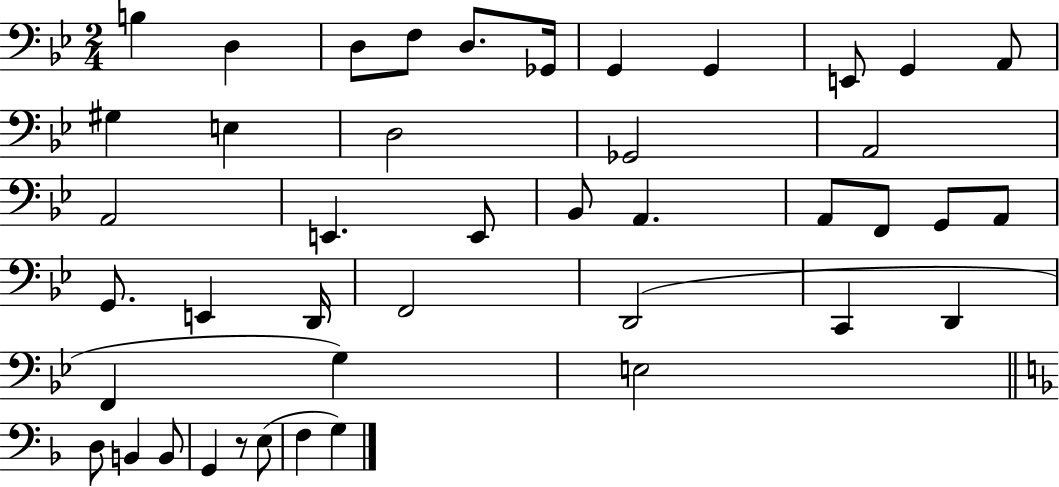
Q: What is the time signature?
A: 2/4